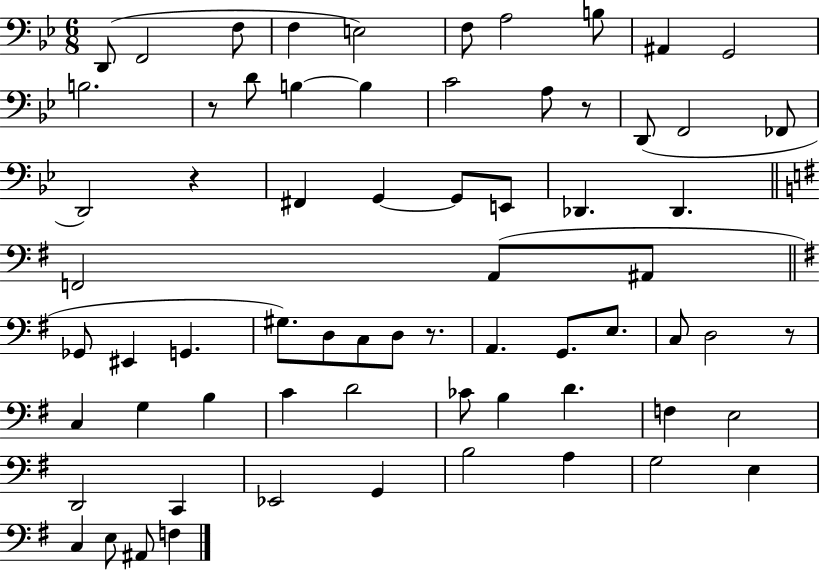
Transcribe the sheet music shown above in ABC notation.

X:1
T:
M:6/8
L:1/8
K:Bb clef=bass
(D,, F,,4 F, | F,2 =E,4) | F, A,4 =B, | ^A,,2 G,,4 |
=B,6 | z D =B,2- =B,2 | C4 A, z | (D,, F,,4 _F,, |
D,,4) z2 | ^F,,2 G,,2- G,, =E,, | _D,,3 _D,,3 ||
K:G clef=bass
=F,,4 (A,, ^A,, ||
K:Em clef=bass
_G,, ^E,,2 =G,,3 | ^G,3/2) D, C, D, z3/2 | A,,3 G,,3/2 E,3/2 | C, D,4 z |
C,2 G,2 B,2 | C2 D4 | _C B,2 D3 | =F,2 E,4 |
D,,4 C,,2 | _E,,4 G,,2 | B,4 A,2 | G,4 E,2 |
C,2 E, ^A,, =F,2 |]